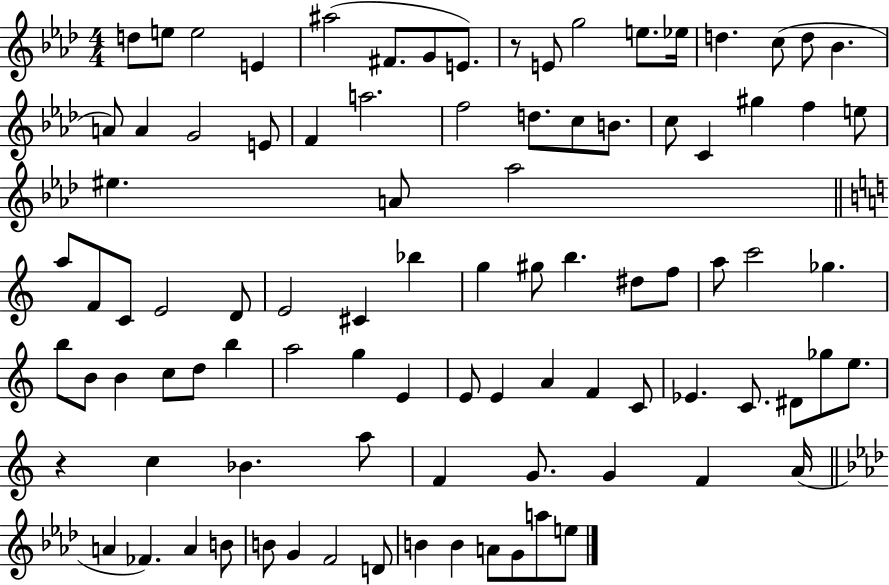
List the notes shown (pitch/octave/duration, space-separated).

D5/e E5/e E5/h E4/q A#5/h F#4/e. G4/e E4/e. R/e E4/e G5/h E5/e. Eb5/s D5/q. C5/e D5/e Bb4/q. A4/e A4/q G4/h E4/e F4/q A5/h. F5/h D5/e. C5/e B4/e. C5/e C4/q G#5/q F5/q E5/e E#5/q. A4/e Ab5/h A5/e F4/e C4/e E4/h D4/e E4/h C#4/q Bb5/q G5/q G#5/e B5/q. D#5/e F5/e A5/e C6/h Gb5/q. B5/e B4/e B4/q C5/e D5/e B5/q A5/h G5/q E4/q E4/e E4/q A4/q F4/q C4/e Eb4/q. C4/e. D#4/e Gb5/e E5/e. R/q C5/q Bb4/q. A5/e F4/q G4/e. G4/q F4/q A4/s A4/q Fb4/q. A4/q B4/e B4/e G4/q F4/h D4/e B4/q B4/q A4/e G4/e A5/e E5/e